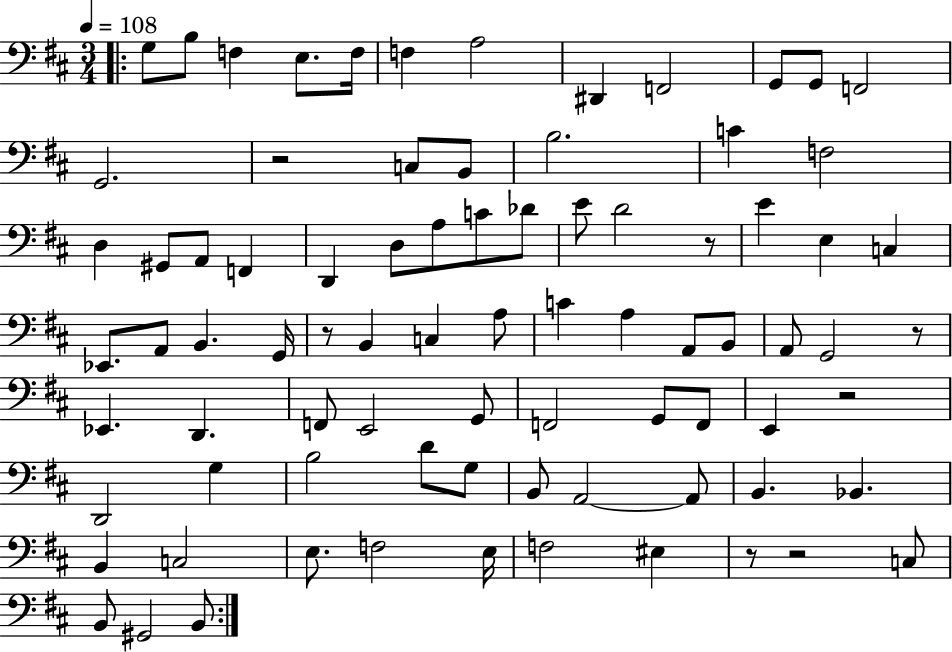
{
  \clef bass
  \numericTimeSignature
  \time 3/4
  \key d \major
  \tempo 4 = 108
  \repeat volta 2 { \bar ".|:" g8 b8 f4 e8. f16 | f4 a2 | dis,4 f,2 | g,8 g,8 f,2 | \break g,2. | r2 c8 b,8 | b2. | c'4 f2 | \break d4 gis,8 a,8 f,4 | d,4 d8 a8 c'8 des'8 | e'8 d'2 r8 | e'4 e4 c4 | \break ees,8. a,8 b,4. g,16 | r8 b,4 c4 a8 | c'4 a4 a,8 b,8 | a,8 g,2 r8 | \break ees,4. d,4. | f,8 e,2 g,8 | f,2 g,8 f,8 | e,4 r2 | \break d,2 g4 | b2 d'8 g8 | b,8 a,2~ a,8 | b,4. bes,4. | \break b,4 c2 | e8. f2 e16 | f2 eis4 | r8 r2 c8 | \break b,8 gis,2 b,8 | }
}